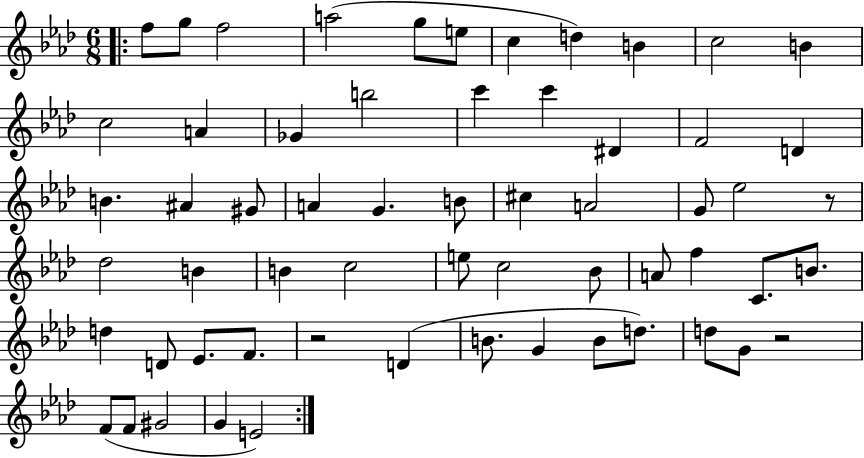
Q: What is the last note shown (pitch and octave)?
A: E4